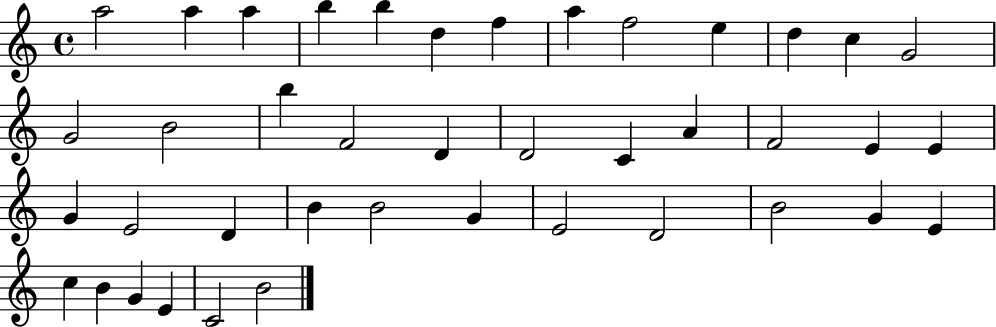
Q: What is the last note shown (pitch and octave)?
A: B4